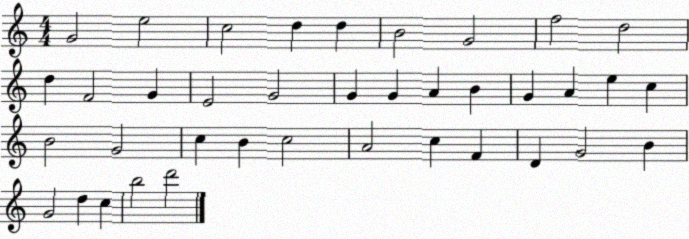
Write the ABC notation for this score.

X:1
T:
M:4/4
L:1/8
K:C
G4 e4 | c4 d2 d2 | B4 G4 | f4 d4 |
d2 F4 G2 | E4 G4 | G2 G2 A2 B2 | G2 A2 e2 c2 |
B4 G4 | c2 B2 c4 | A4 c2 F2 | D2 G4 B2 |
G4 d2 c2 | b4 d'4 |]